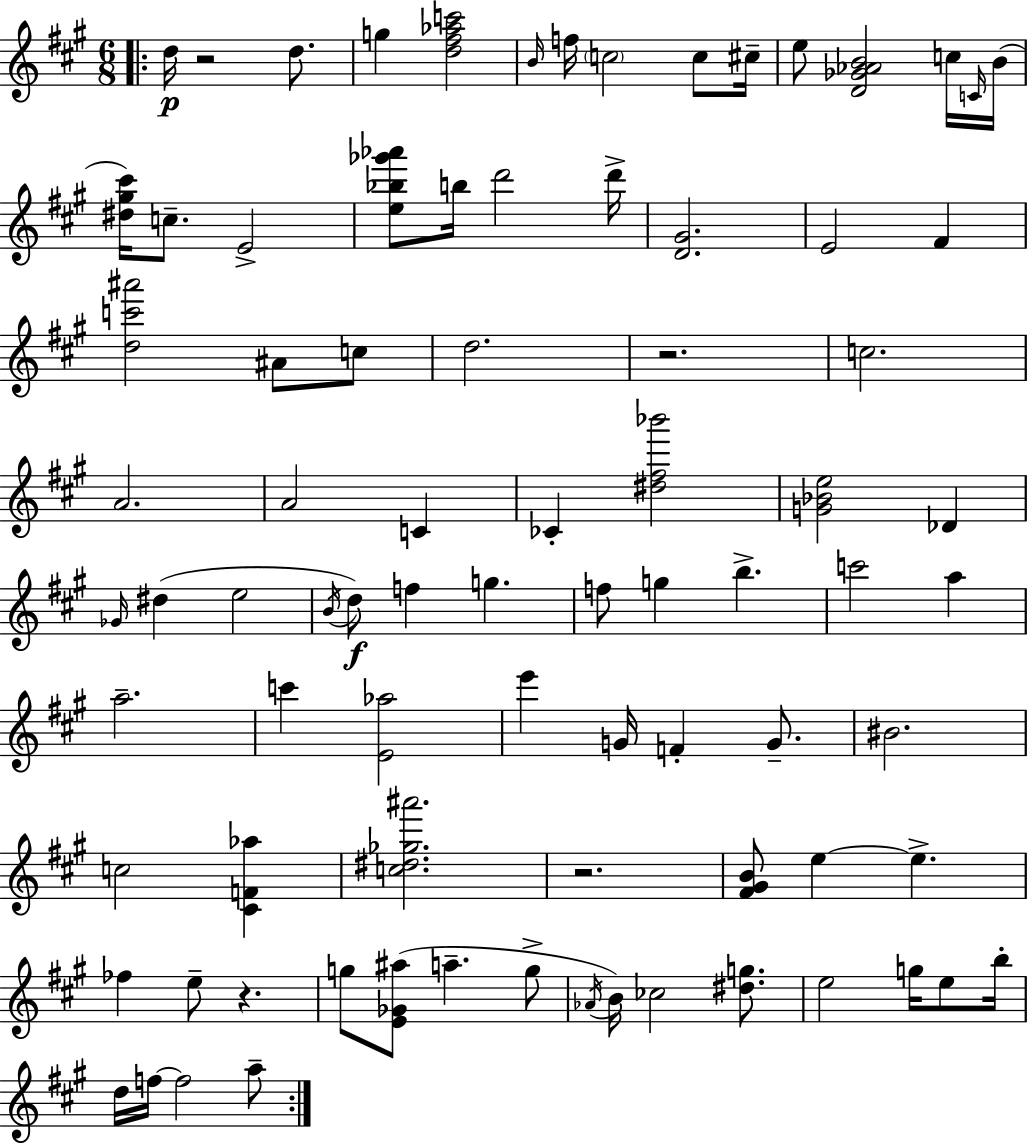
X:1
T:
M:6/8
L:1/8
K:A
|: !p!d/2 z4 d3/2 | =g2 [df_a=c']4 | {B/2} =f/2 =c4 =c !tenuto!^c/2 | e [D_G_AB]4 =c/2 {=C/2} (B/2 |
[^dgc']/2) !tenuto!=c3/2 !accent!E4 | [e_b_g'_a'] =b/2 d'4 !accent!d'/2 | [DG]6 | E4 F2 |
[d=c'^a']4 ^A =c | d6 | z6 | =c6 |
A6 | A4 =C2 | ._C2 [^df_b']4 | [=G_Be]4 _D2 |
{_G/2} (^d2 e4 | {/B/2} !f!d) =f2 =g3 | =f =g2 !accent!b3 | =c'4 a2 |
!tenuto!a6 | =c'2 [E_a]4 | e'2 =G/2 .=F2 !tenuto!=G3/2 | ^B6 |
=c4 [^C=F_a]2 | [=c^d_g^a']6 | z6 | [FGB] e2- !accent!e3 |
_f2 !tenuto!e z3 | =g ([E_G^a] !tenuto!=a3 !accent!=g | {/_A/2} B/2) _c4 [^d=g]3/2 | e4 =g/2 e .b/2 |
d/2 =f/2- =f4 !tenuto!a :|